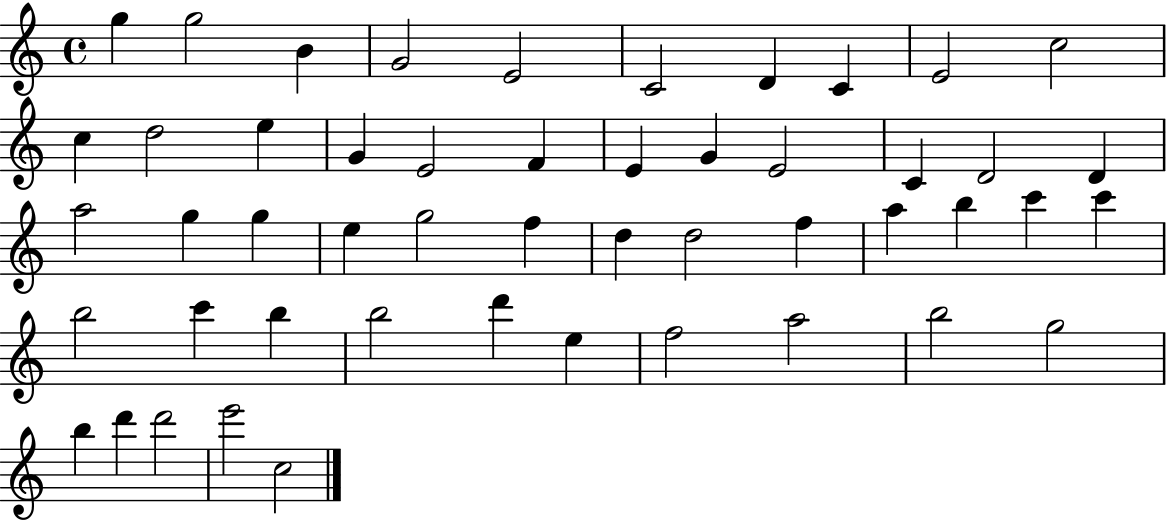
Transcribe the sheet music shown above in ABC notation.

X:1
T:
M:C
L:1/8
K:C
g2 g4 B2 | G4 E4 | C4 D2 C2 | E4 c4 |
c2 d4 e2 | G2 E4 F2 | E2 G2 E4 | C2 D4 D2 |
a4 g2 g2 | e2 g4 f2 | d2 d4 f2 | a2 b2 c'2 c'2 |
b4 c'2 b2 | b4 d'2 e2 | f4 a4 | b4 g4 |
b2 d'2 d'4 | e'4 c4 |]